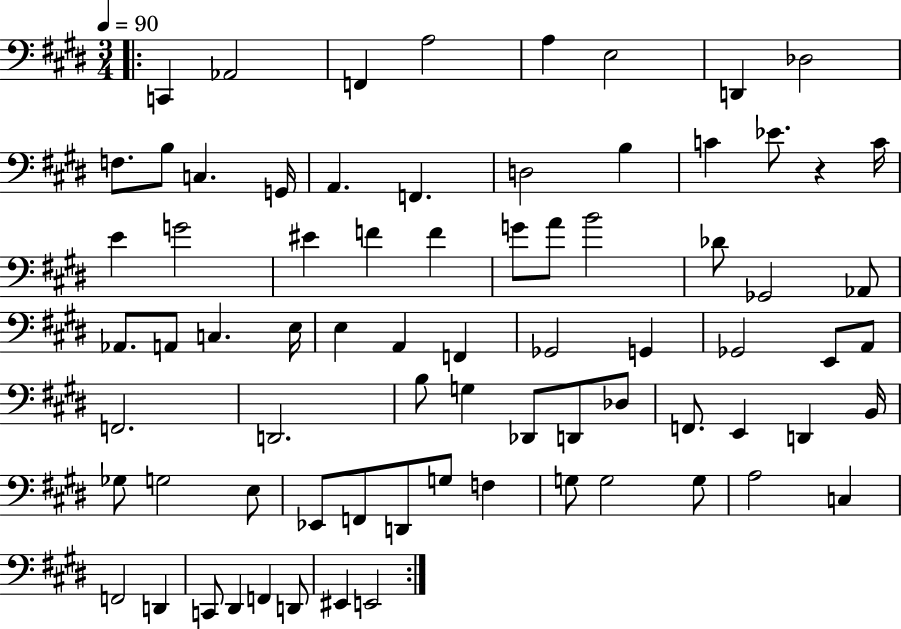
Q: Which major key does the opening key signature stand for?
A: E major